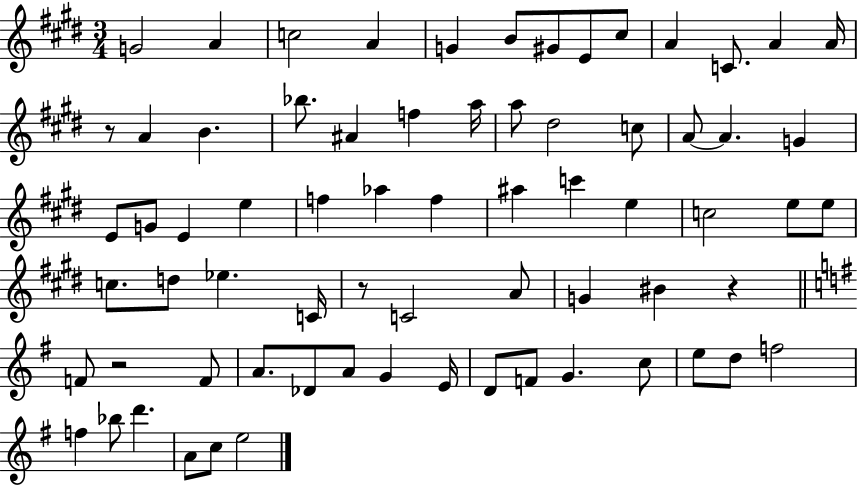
X:1
T:
M:3/4
L:1/8
K:E
=G4 A2 | =c4 A2 | =G2 B ^G E c | A2 =C3/2 A2 A/2 |
z A2 B3 | _b3/2 ^A2 =f2 =a/2 | a d4 =c | A- A3 =G2 |
E =G E2 e2 | =f2 _a2 =f2 | ^a2 =c'2 e2 | =c4 e e |
=c3/2 =d _e3 =C/2 | z =C4 A | =G2 ^B2 z2 ||
K:G
=F z4 =F | A3/2 _D A G2 E/2 | D =F G3 c | e d =f4 |
=f2 _b d'3 | A c e4 |]